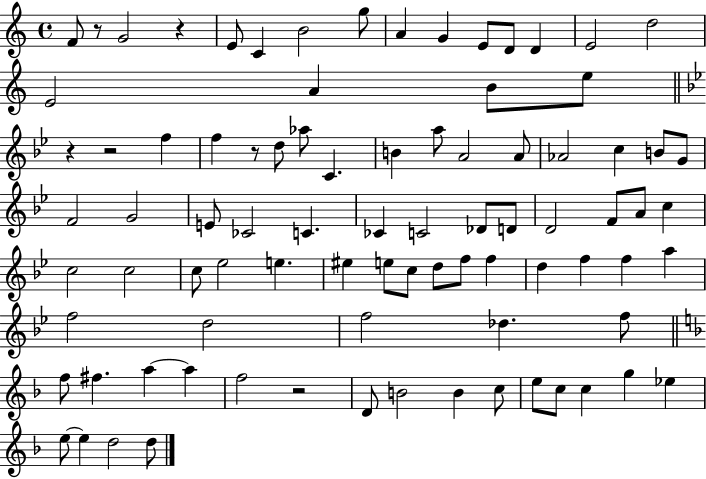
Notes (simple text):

F4/e R/e G4/h R/q E4/e C4/q B4/h G5/e A4/q G4/q E4/e D4/e D4/q E4/h D5/h E4/h A4/q B4/e E5/e R/q R/h F5/q F5/q R/e D5/e Ab5/e C4/q. B4/q A5/e A4/h A4/e Ab4/h C5/q B4/e G4/e F4/h G4/h E4/e Cb4/h C4/q. Cb4/q C4/h Db4/e D4/e D4/h F4/e A4/e C5/q C5/h C5/h C5/e Eb5/h E5/q. E#5/q E5/e C5/e D5/e F5/e F5/q D5/q F5/q F5/q A5/q F5/h D5/h F5/h Db5/q. F5/e F5/e F#5/q. A5/q A5/q F5/h R/h D4/e B4/h B4/q C5/e E5/e C5/e C5/q G5/q Eb5/q E5/e E5/q D5/h D5/e